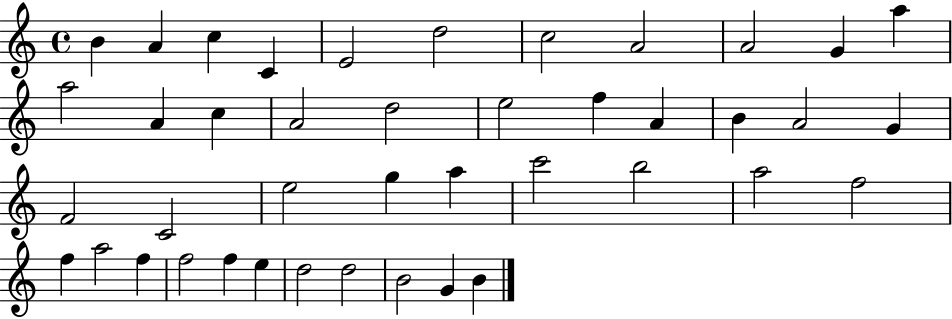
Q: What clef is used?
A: treble